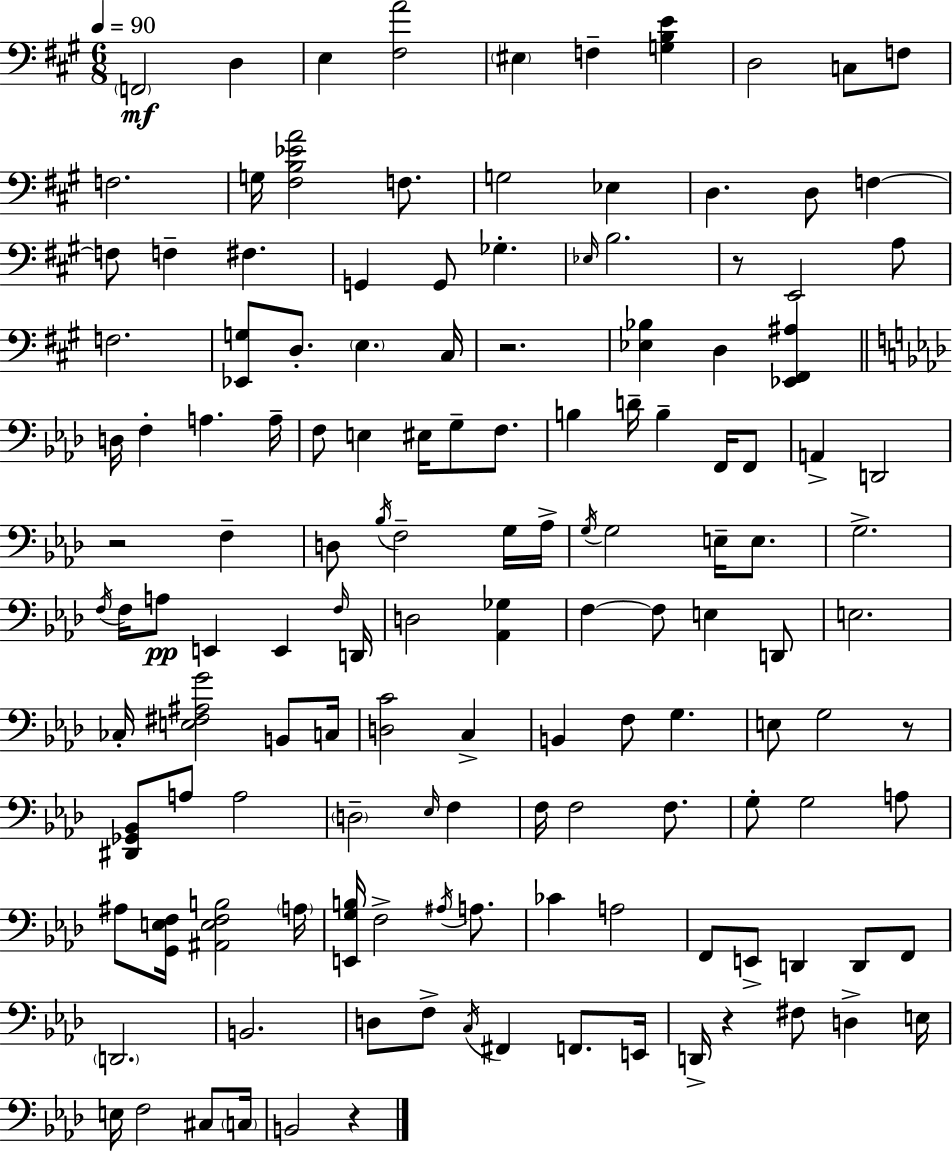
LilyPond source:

{
  \clef bass
  \numericTimeSignature
  \time 6/8
  \key a \major
  \tempo 4 = 90
  \parenthesize f,2\mf d4 | e4 <fis a'>2 | \parenthesize eis4 f4-- <g b e'>4 | d2 c8 f8 | \break f2. | g16 <fis b ees' a'>2 f8. | g2 ees4 | d4. d8 f4~ | \break f8 f4-- fis4. | g,4 g,8 ges4.-. | \grace { ees16 } b2. | r8 e,2 a8 | \break f2. | <ees, g>8 d8.-. \parenthesize e4. cis16 | r2. | <ees bes>4 d4 <ees, fis, ais>4 | \break \bar "||" \break \key aes \major d16 f4-. a4. a16-- | f8 e4 eis16 g8-- f8. | b4 d'16-- b4-- f,16 f,8 | a,4-> d,2 | \break r2 f4-- | d8 \acciaccatura { bes16 } f2-- g16 aes16-> | \acciaccatura { g16 } g2 e16-- e8. | g2.-> | \break \acciaccatura { f16 } f16 a8\pp e,4 e,4 \grace { f16 } d,16 | d2 <aes, ges>4 | f4~ f8 e4 d,8 | e2. | \break ces16-. <e fis ais g'>2 b,8 c16 | <d c'>2 c4-> | b,4 f8 g4. | e8 g2 r8 | \break <dis, ges, bes,>8 a8 a2 | \parenthesize d2-- \grace { ees16 } f4 | f16 f2 f8. | g8-. g2 a8 | \break ais8 <g, e f>16 <ais, e f b>2 \parenthesize a16 | <e, g b>16 f2-> \acciaccatura { ais16 } a8. | ces'4 a2 | f,8 e,8-> d,4 d,8 f,8 | \break \parenthesize d,2. | b,2. | d8 f8-> \acciaccatura { c16 } fis,4 f,8. e,16 | d,16-> r4 fis8 d4-> e16 | \break e16 f2 cis8 \parenthesize c16 | b,2 r4 | \bar "|."
}